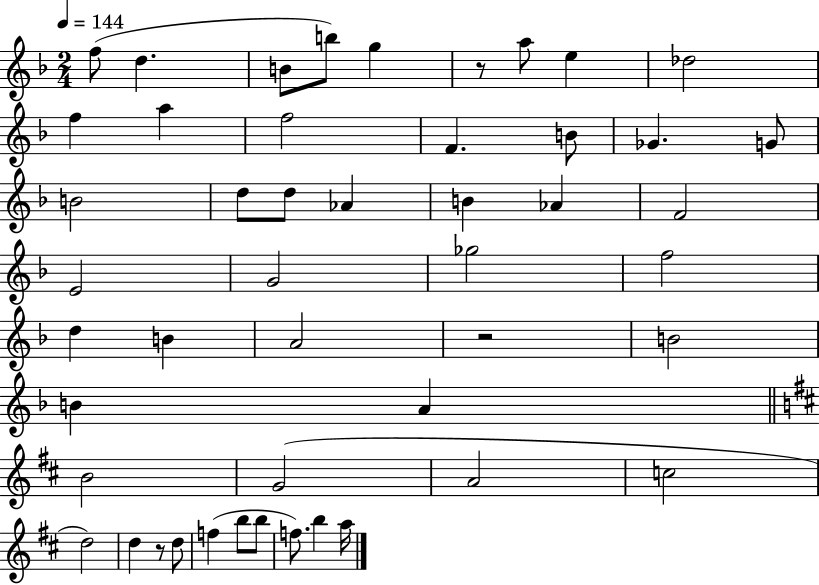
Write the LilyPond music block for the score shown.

{
  \clef treble
  \numericTimeSignature
  \time 2/4
  \key f \major
  \tempo 4 = 144
  f''8( d''4. | b'8 b''8) g''4 | r8 a''8 e''4 | des''2 | \break f''4 a''4 | f''2 | f'4. b'8 | ges'4. g'8 | \break b'2 | d''8 d''8 aes'4 | b'4 aes'4 | f'2 | \break e'2 | g'2 | ges''2 | f''2 | \break d''4 b'4 | a'2 | r2 | b'2 | \break b'4 a'4 | \bar "||" \break \key b \minor b'2 | g'2( | a'2 | c''2 | \break d''2) | d''4 r8 d''8 | f''4( b''8 b''8 | f''8.) b''4 a''16 | \break \bar "|."
}